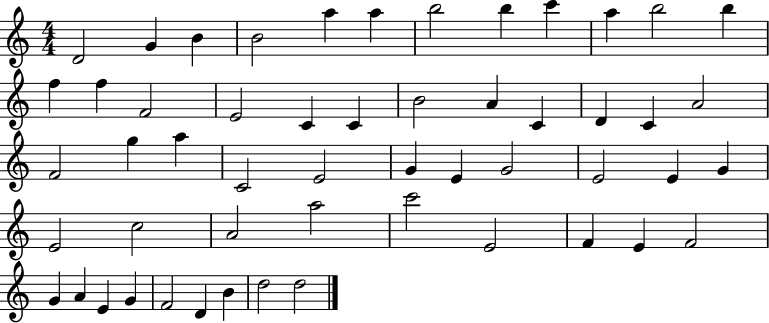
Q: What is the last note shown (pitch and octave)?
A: D5